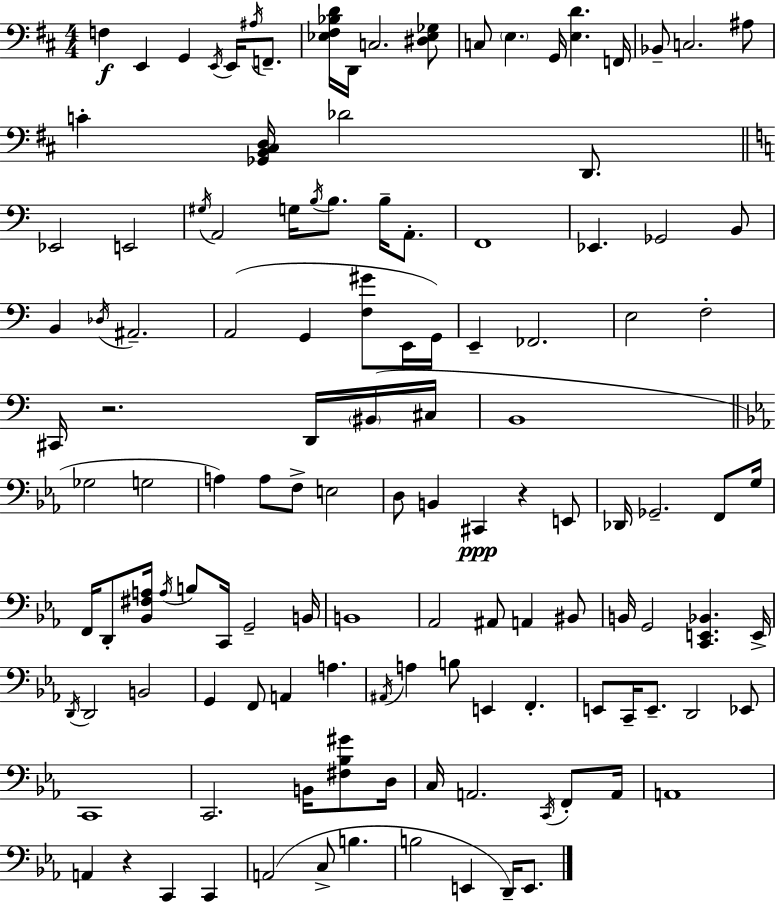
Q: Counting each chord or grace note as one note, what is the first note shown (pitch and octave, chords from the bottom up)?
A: F3